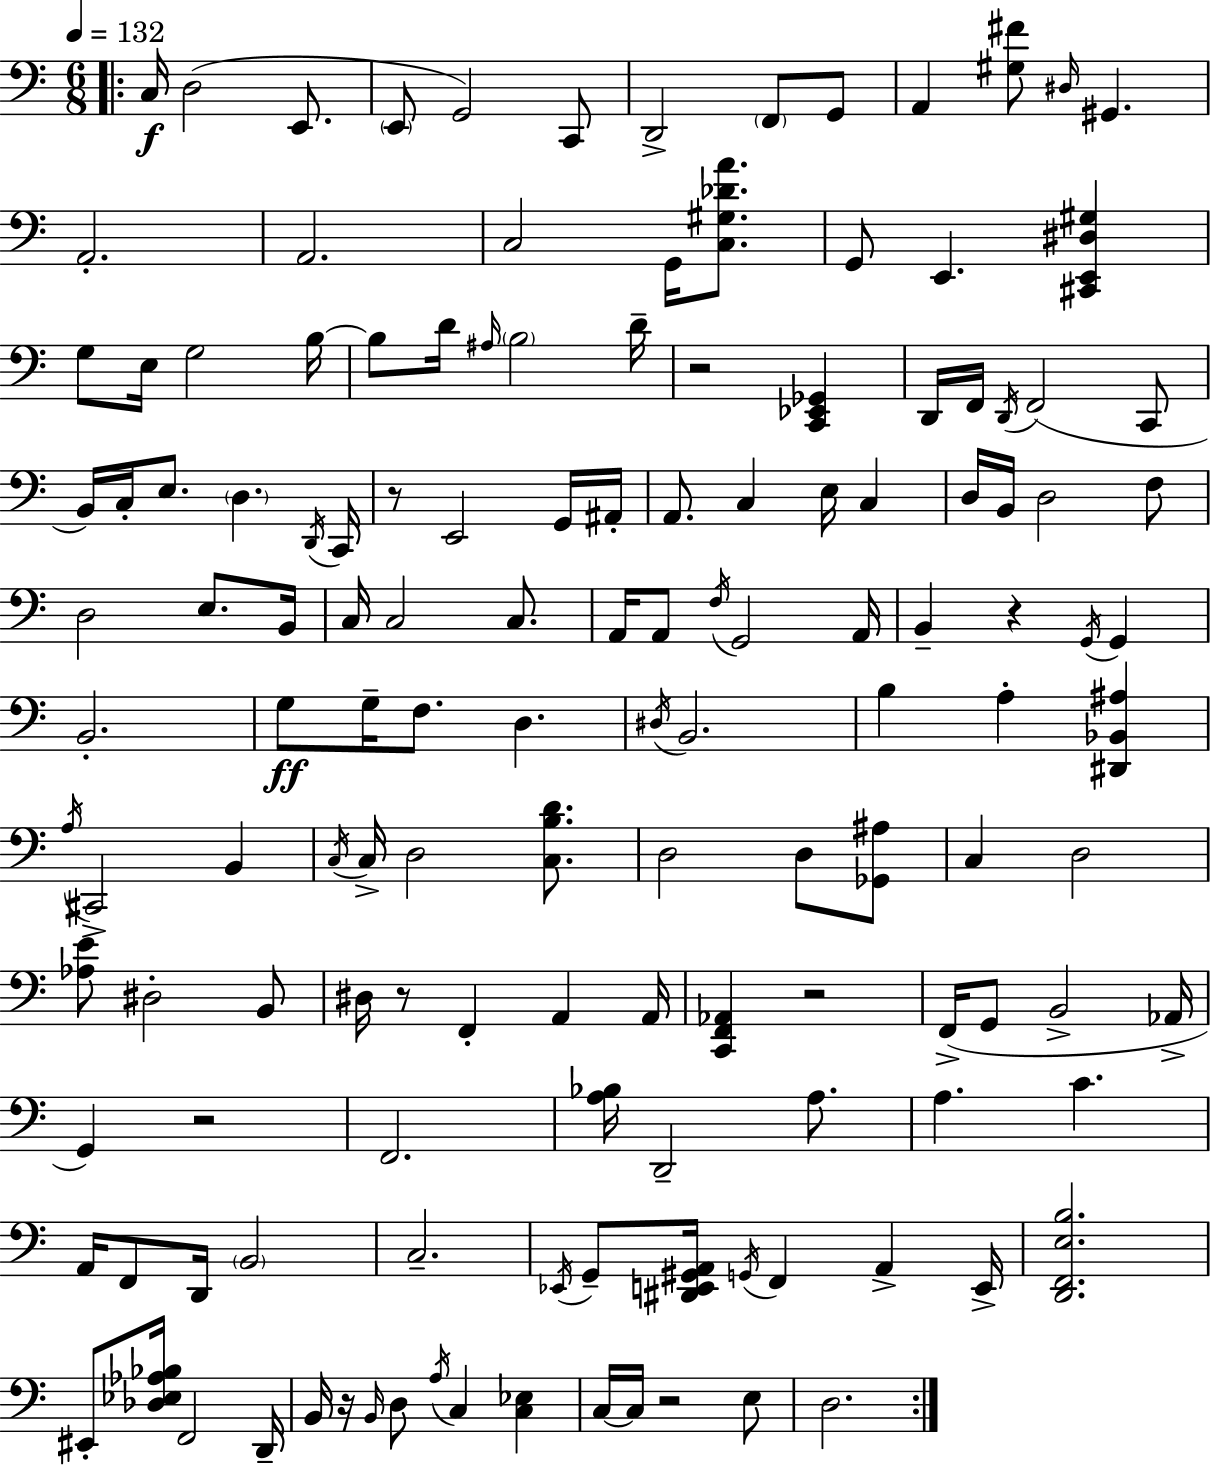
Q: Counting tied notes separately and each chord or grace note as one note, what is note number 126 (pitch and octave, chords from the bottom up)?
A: B2